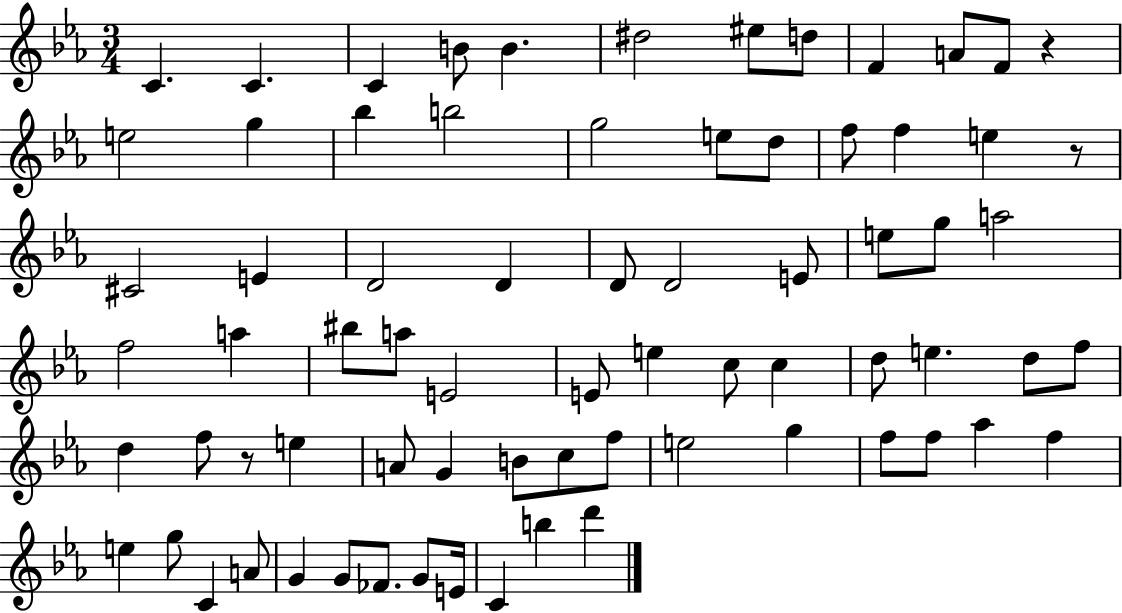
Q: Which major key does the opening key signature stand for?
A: Eb major